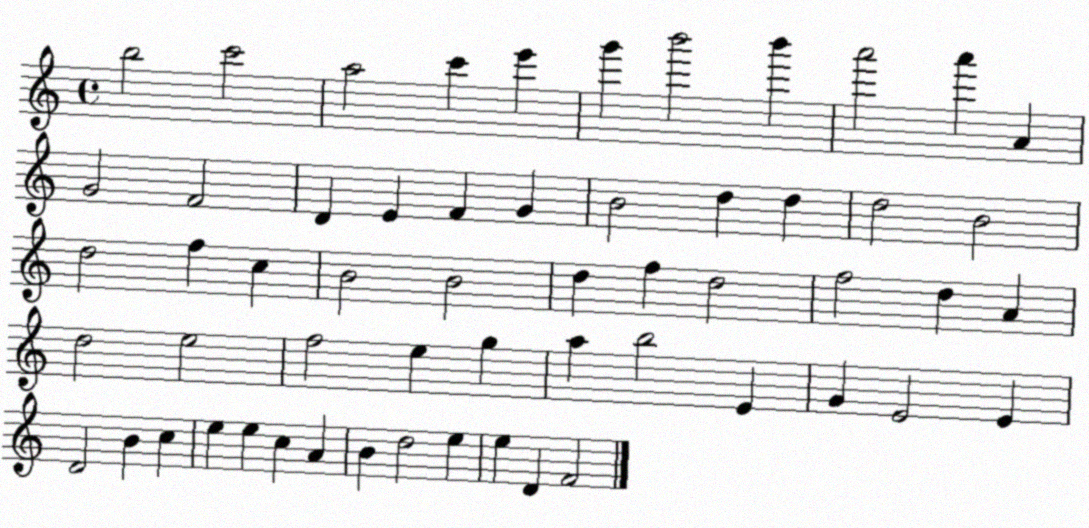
X:1
T:
M:C
L:1/8
K:C
b4 c'4 | a4 c'2 e'2 | g'2 b'4 b'2 | a'4 a'2 A2 |
G4 F4 | D2 E2 F2 G2 | B4 d2 d2 | d4 B4 |
d4 f2 c2 | B4 B4 | d2 f2 d4 | f4 d2 A2 |
d4 e4 | f4 e2 g2 | a2 b4 E2 | G2 E4 E2 |
D4 B2 c2 | e2 e2 c2 A2 | B2 d4 e2 | e2 D2 F4 |]